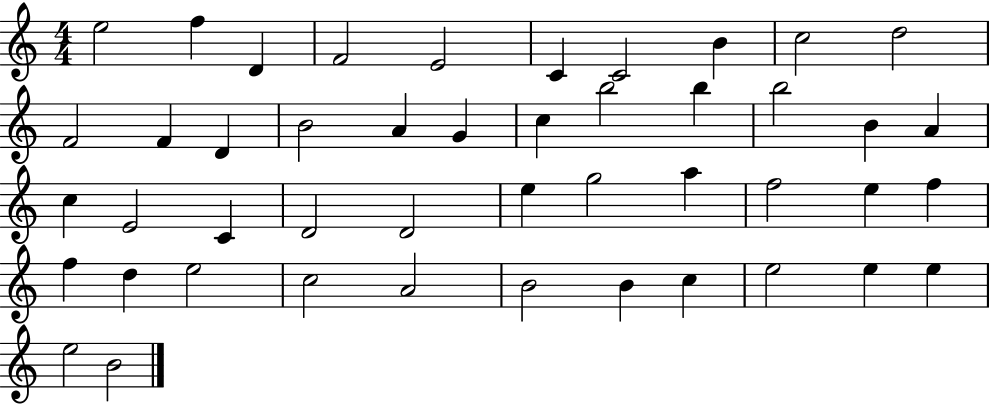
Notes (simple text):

E5/h F5/q D4/q F4/h E4/h C4/q C4/h B4/q C5/h D5/h F4/h F4/q D4/q B4/h A4/q G4/q C5/q B5/h B5/q B5/h B4/q A4/q C5/q E4/h C4/q D4/h D4/h E5/q G5/h A5/q F5/h E5/q F5/q F5/q D5/q E5/h C5/h A4/h B4/h B4/q C5/q E5/h E5/q E5/q E5/h B4/h